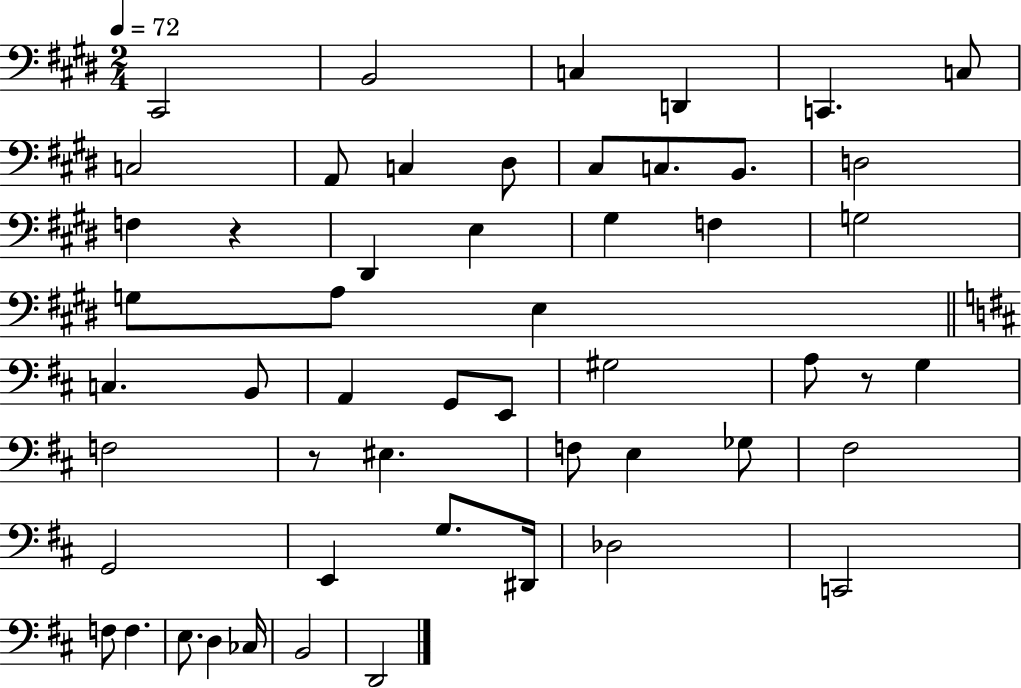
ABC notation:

X:1
T:
M:2/4
L:1/8
Q:1/4=72
K:E clef=bass
C,,4 | B,,4 | =C,2 =D,,2 | =C,,3 =C, |
=C,4 | A,, =C,2 D, | C, =C,3/2 B,,3/2 | =D,4 |
=F,2 z2 | D,,2 E,2 | G,2 =F,2 | =G,4 |
=G, A, E,2 ||
K:Bm clef=bass
=C,3 B,, | A,,2 G,, E,, | ^G,4 | A, z G,2 |
=F,4 | z ^E,3 | =F, E,2 _G, | F,4 |
G,,4 | E,,2 G,3/2 ^D,,/2 | _D,4 | =C,,4 |
=F, =F,3 | E,3/2 D,2 _C,/2 | B,,4 | D,,4 |]